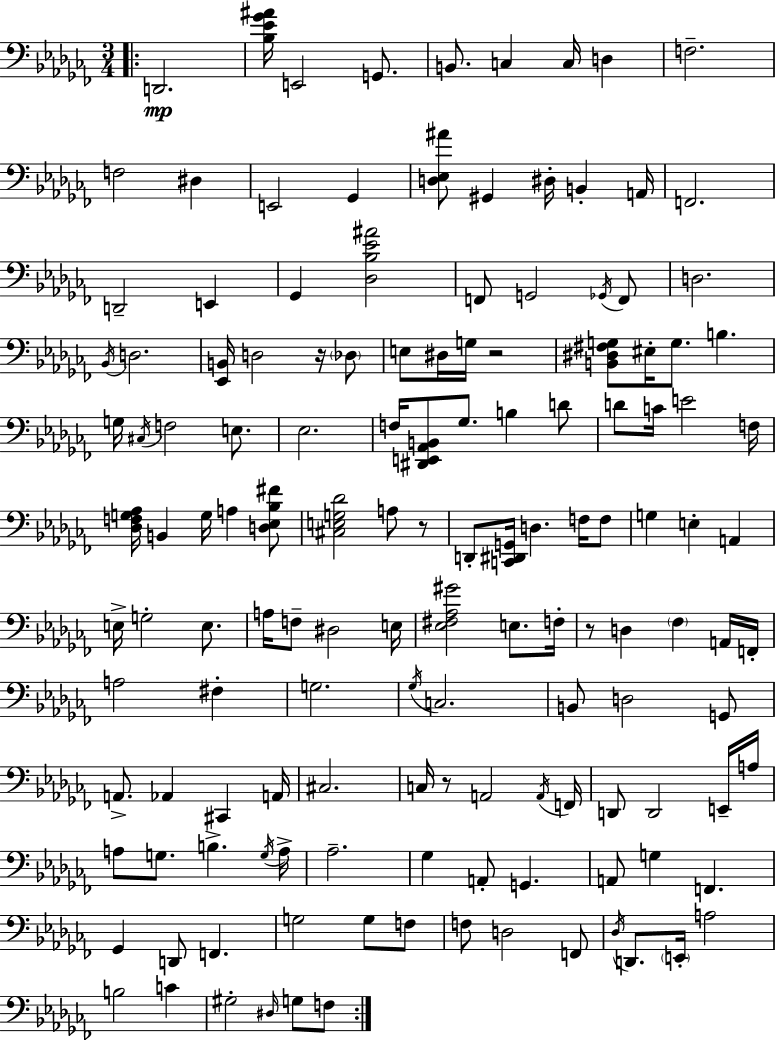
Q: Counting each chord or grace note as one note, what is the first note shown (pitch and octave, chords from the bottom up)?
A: D2